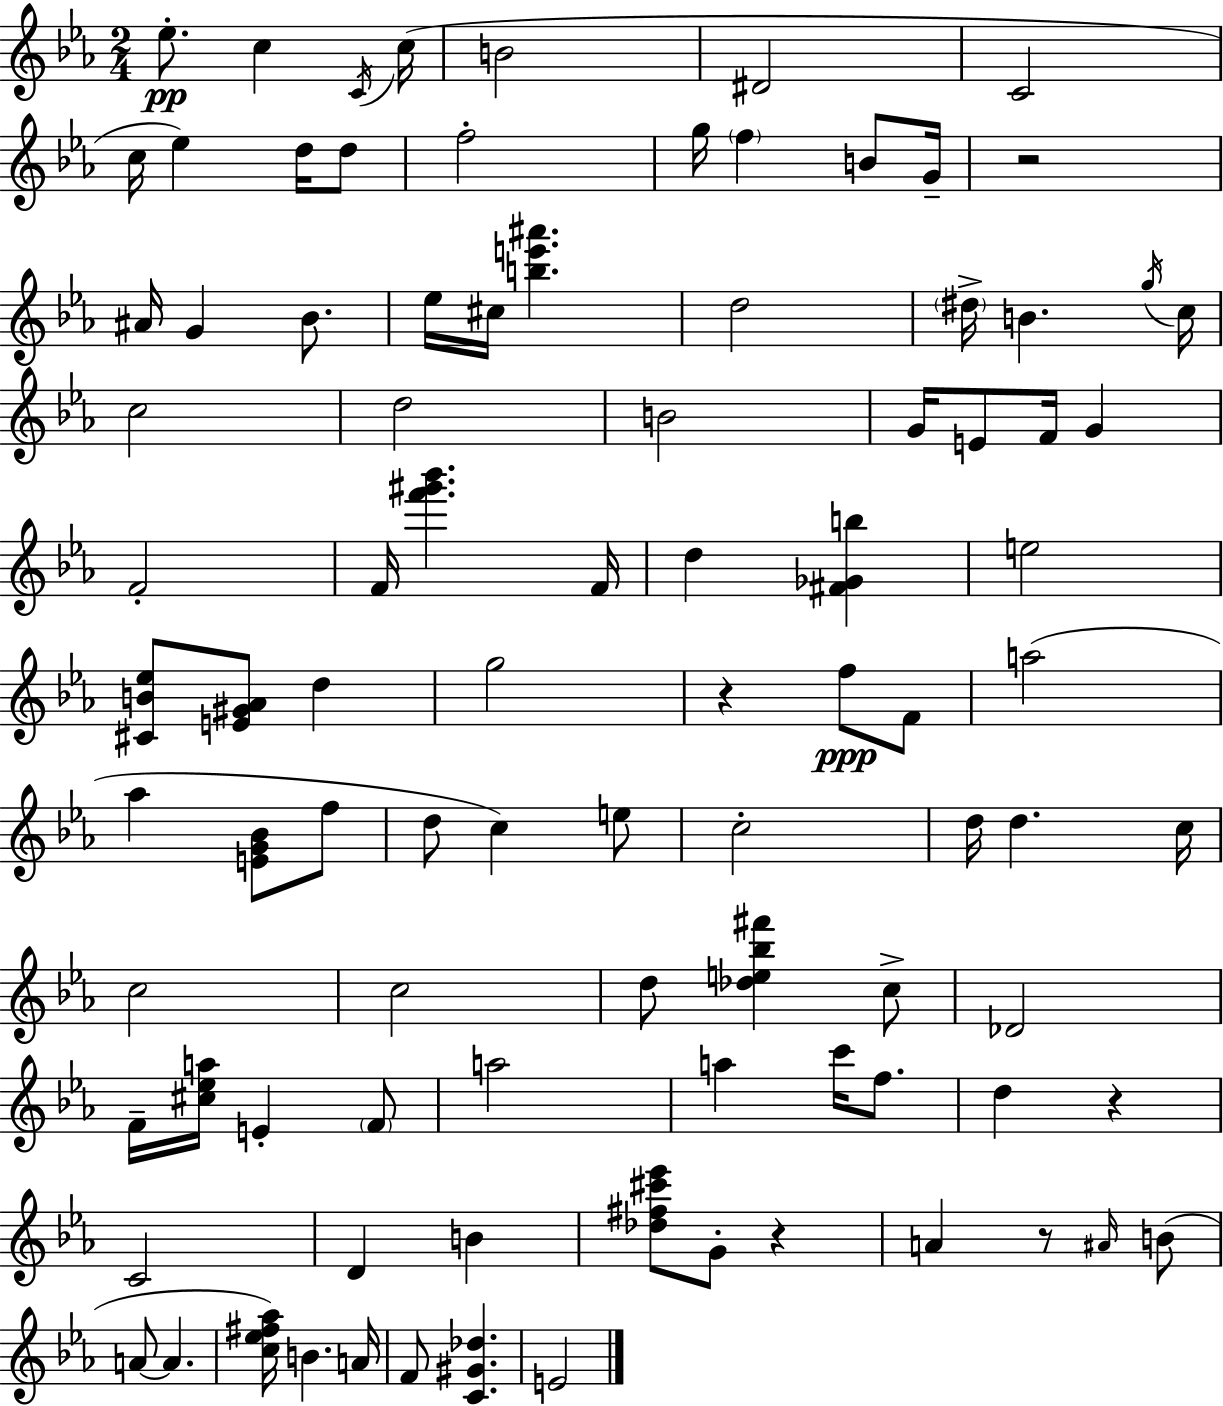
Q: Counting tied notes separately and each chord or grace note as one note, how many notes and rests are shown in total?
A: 94